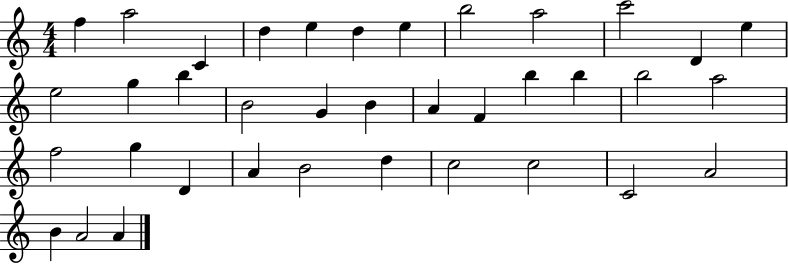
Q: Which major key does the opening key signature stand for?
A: C major